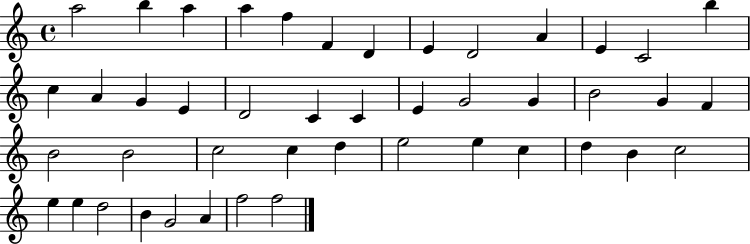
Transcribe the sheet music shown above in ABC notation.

X:1
T:
M:C
L:1/8
K:C
a4 b2 a2 | a2 f2 F2 D2 | E2 D4 A2 | E2 C4 b2 |
c2 A2 G2 E2 | D4 C2 C2 | E2 G4 G2 | B4 G2 F2 |
B4 B4 | c4 c2 d2 | e4 e2 c2 | d2 B2 c4 |
e2 e2 d4 | B2 G4 A2 | f4 f4 |]